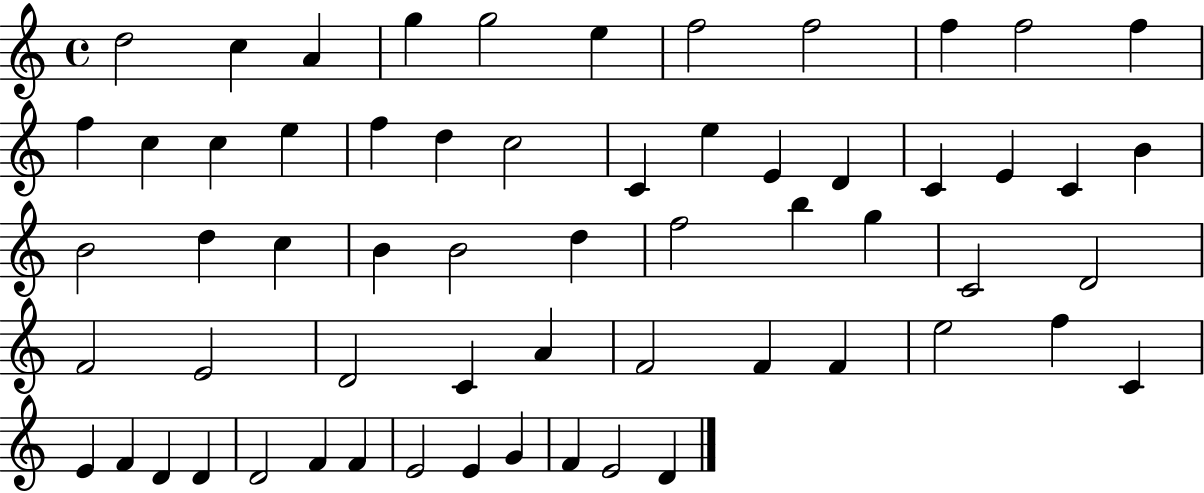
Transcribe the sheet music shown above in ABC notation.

X:1
T:
M:C
L:1/8
K:C
d4 c2 A2 | g2 g4 e2 | f4 f4 | f2 f4 f2 |
f2 c2 c2 e2 | f2 d2 c4 | C2 e2 E2 D2 | C2 E2 C2 B2 |
B4 d2 c2 | B2 B4 d2 | f4 b2 g2 | C4 D4 |
F4 E4 | D4 C2 A2 | F4 F2 F2 | e4 f2 C2 |
E2 F2 D2 D2 | D4 F2 F2 | E4 E2 G2 | F2 E4 D2 |]